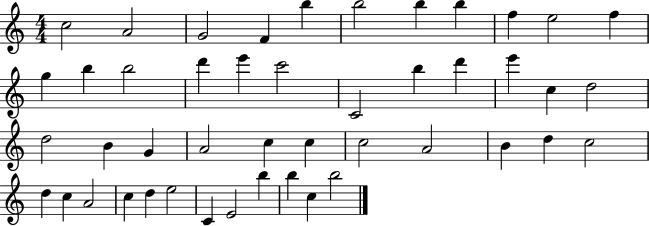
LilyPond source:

{
  \clef treble
  \numericTimeSignature
  \time 4/4
  \key c \major
  c''2 a'2 | g'2 f'4 b''4 | b''2 b''4 b''4 | f''4 e''2 f''4 | \break g''4 b''4 b''2 | d'''4 e'''4 c'''2 | c'2 b''4 d'''4 | e'''4 c''4 d''2 | \break d''2 b'4 g'4 | a'2 c''4 c''4 | c''2 a'2 | b'4 d''4 c''2 | \break d''4 c''4 a'2 | c''4 d''4 e''2 | c'4 e'2 b''4 | b''4 c''4 b''2 | \break \bar "|."
}